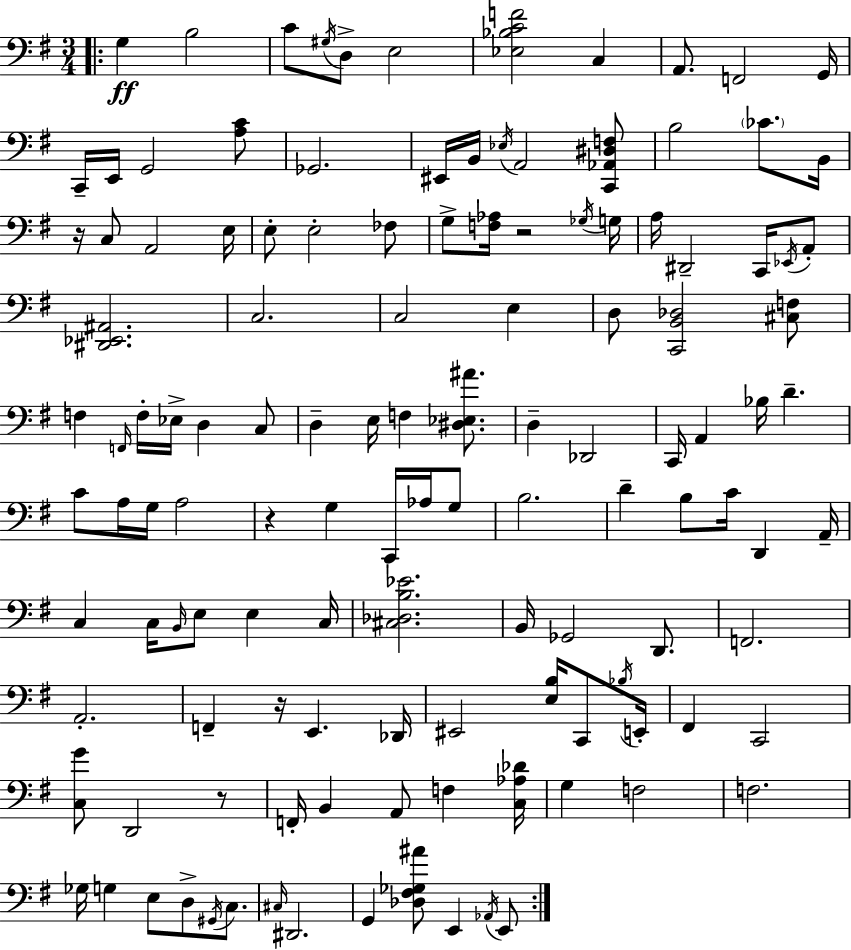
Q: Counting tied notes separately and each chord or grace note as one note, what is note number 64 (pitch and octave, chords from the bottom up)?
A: A3